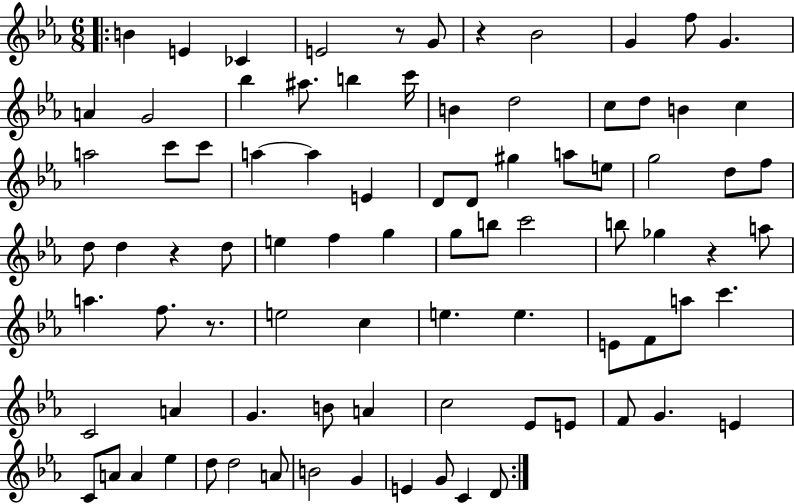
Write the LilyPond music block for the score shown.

{
  \clef treble
  \numericTimeSignature
  \time 6/8
  \key ees \major
  \repeat volta 2 { \bar ".|:" b'4 e'4 ces'4 | e'2 r8 g'8 | r4 bes'2 | g'4 f''8 g'4. | \break a'4 g'2 | bes''4 ais''8. b''4 c'''16 | b'4 d''2 | c''8 d''8 b'4 c''4 | \break a''2 c'''8 c'''8 | a''4~ a''4 e'4 | d'8 d'8 gis''4 a''8 e''8 | g''2 d''8 f''8 | \break d''8 d''4 r4 d''8 | e''4 f''4 g''4 | g''8 b''8 c'''2 | b''8 ges''4 r4 a''8 | \break a''4. f''8. r8. | e''2 c''4 | e''4. e''4. | e'8 f'8 a''8 c'''4. | \break c'2 a'4 | g'4. b'8 a'4 | c''2 ees'8 e'8 | f'8 g'4. e'4 | \break c'8 a'8 a'4 ees''4 | d''8 d''2 a'8 | b'2 g'4 | e'4 g'8 c'4 d'8 | \break }
}